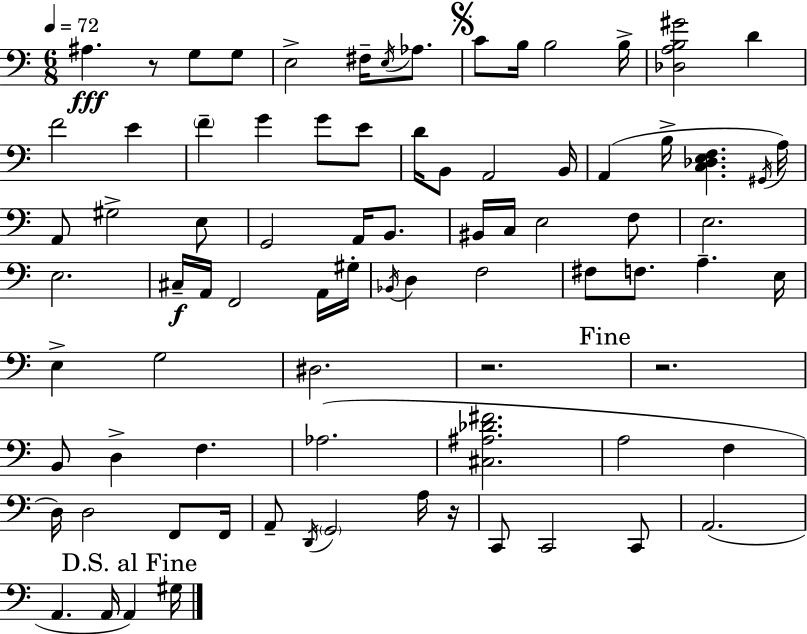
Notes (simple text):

A#3/q. R/e G3/e G3/e E3/h F#3/s {E3/s} Ab3/e. C4/e B3/s B3/h B3/s [Db3,A3,B3,G#4]/h D4/q F4/h E4/q F4/q G4/q G4/e E4/e D4/s B2/e A2/h B2/s A2/q B3/s [C3,Db3,E3,F3]/q. {G#2/s} A3/s A2/e G#3/h E3/e G2/h A2/s B2/e. B#2/s C3/s E3/h F3/e E3/h. E3/h. C#3/s A2/s F2/h A2/s G#3/s {Bb2/s} D3/q F3/h F#3/e F3/e. A3/q. E3/s E3/q G3/h D#3/h. R/h. R/h. B2/e D3/q F3/q. Ab3/h. [C#3,A#3,Db4,F#4]/h. A3/h F3/q D3/s D3/h F2/e F2/s A2/e {D2/s} G2/h A3/s R/s C2/e C2/h C2/e A2/h. A2/q. A2/s A2/q G#3/s